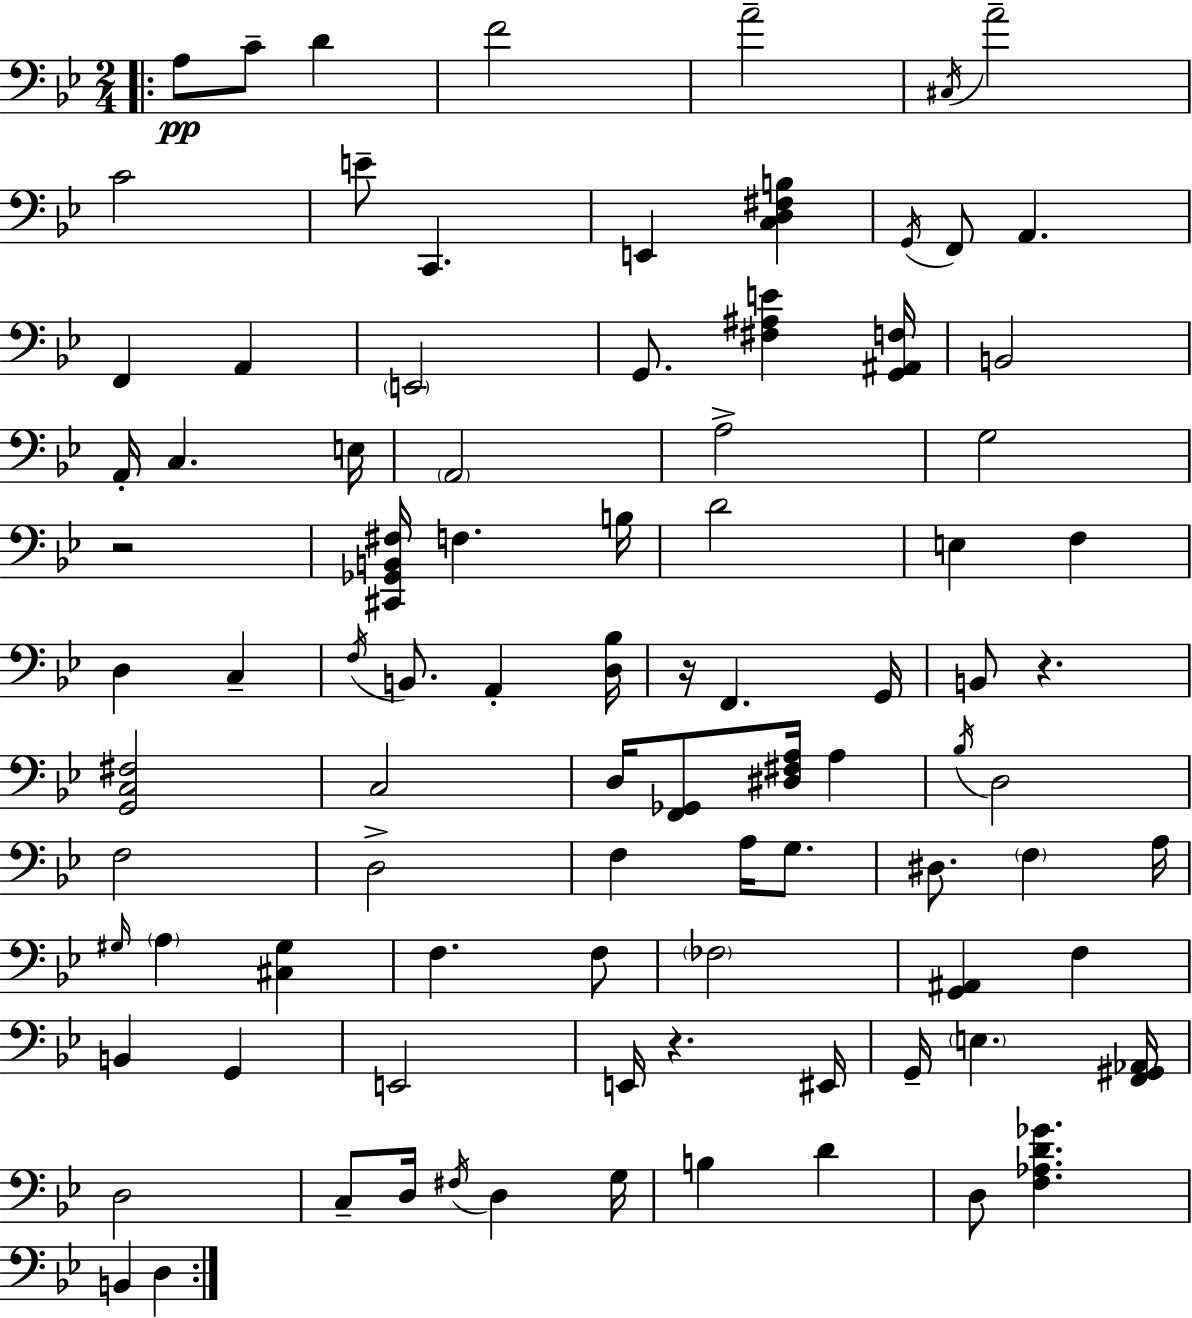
{
  \clef bass
  \numericTimeSignature
  \time 2/4
  \key bes \major
  \repeat volta 2 { \bar ".|:" a8\pp c'8-- d'4 | f'2 | a'2-- | \acciaccatura { cis16 } a'2-- | \break c'2 | e'8-- c,4. | e,4 <c d fis b>4 | \acciaccatura { g,16 } f,8 a,4. | \break f,4 a,4 | \parenthesize e,2 | g,8. <fis ais e'>4 <g, ais, f>16 | b,2 | \break a,16-. c4. e16 | \parenthesize a,2 | a2-> | g2 | \break r2 | <cis, ges, b, fis>16 f4. b16 | d'2 | e4 f4 | \break d4 c4-- | \acciaccatura { f16 } b,8. a,4-. <d bes>16 | r16 f,4. g,16 | b,8 r4. | \break <g, c fis>2 | c2 | d16 <f, ges,>8 <dis fis a>16 a4 | \acciaccatura { bes16 } d2 | \break f2 | d2-> | f4 a16 g8. | dis8. \parenthesize f4 a16 | \break \grace { gis16 } \parenthesize a4 <cis gis>4 | f4. f8 | \parenthesize fes2 | <g, ais,>4 f4 | \break b,4 g,4 | e,2 | e,16 r4. eis,16 | g,16-- \parenthesize e4. <f, gis, aes,>16 | \break d2 | c8-- d16 \acciaccatura { fis16 } d4 g16 | b4 d'4 | d8 <f aes d' ges'>4. | \break b,4 d4 | }
}